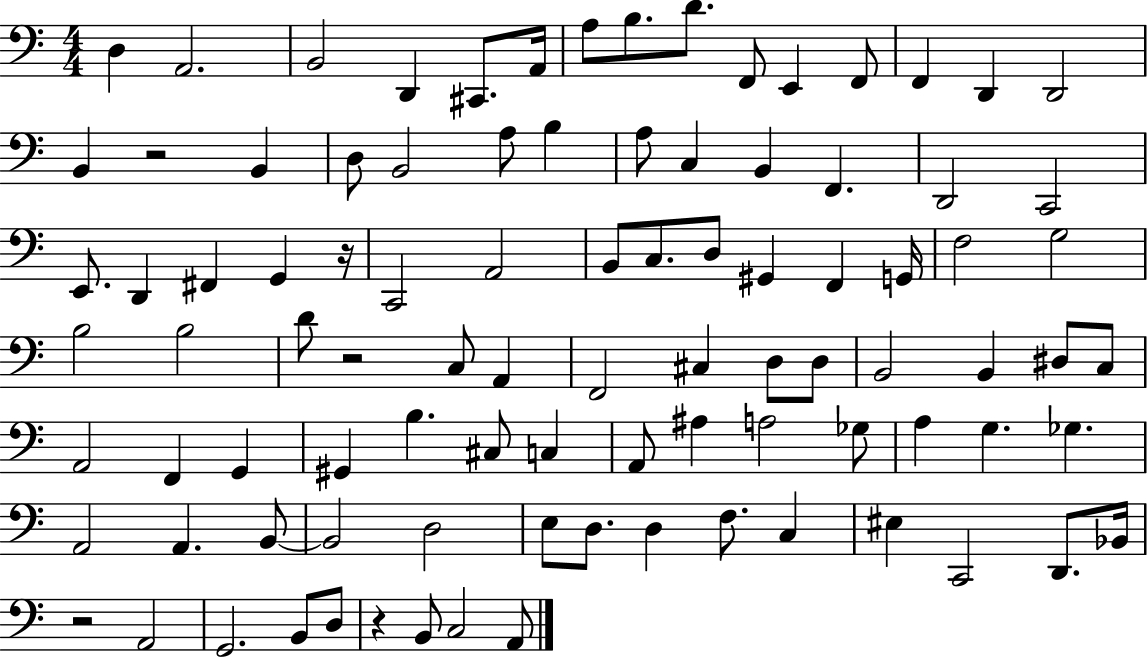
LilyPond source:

{
  \clef bass
  \numericTimeSignature
  \time 4/4
  \key c \major
  d4 a,2. | b,2 d,4 cis,8. a,16 | a8 b8. d'8. f,8 e,4 f,8 | f,4 d,4 d,2 | \break b,4 r2 b,4 | d8 b,2 a8 b4 | a8 c4 b,4 f,4. | d,2 c,2 | \break e,8. d,4 fis,4 g,4 r16 | c,2 a,2 | b,8 c8. d8 gis,4 f,4 g,16 | f2 g2 | \break b2 b2 | d'8 r2 c8 a,4 | f,2 cis4 d8 d8 | b,2 b,4 dis8 c8 | \break a,2 f,4 g,4 | gis,4 b4. cis8 c4 | a,8 ais4 a2 ges8 | a4 g4. ges4. | \break a,2 a,4. b,8~ | b,2 d2 | e8 d8. d4 f8. c4 | eis4 c,2 d,8. bes,16 | \break r2 a,2 | g,2. b,8 d8 | r4 b,8 c2 a,8 | \bar "|."
}